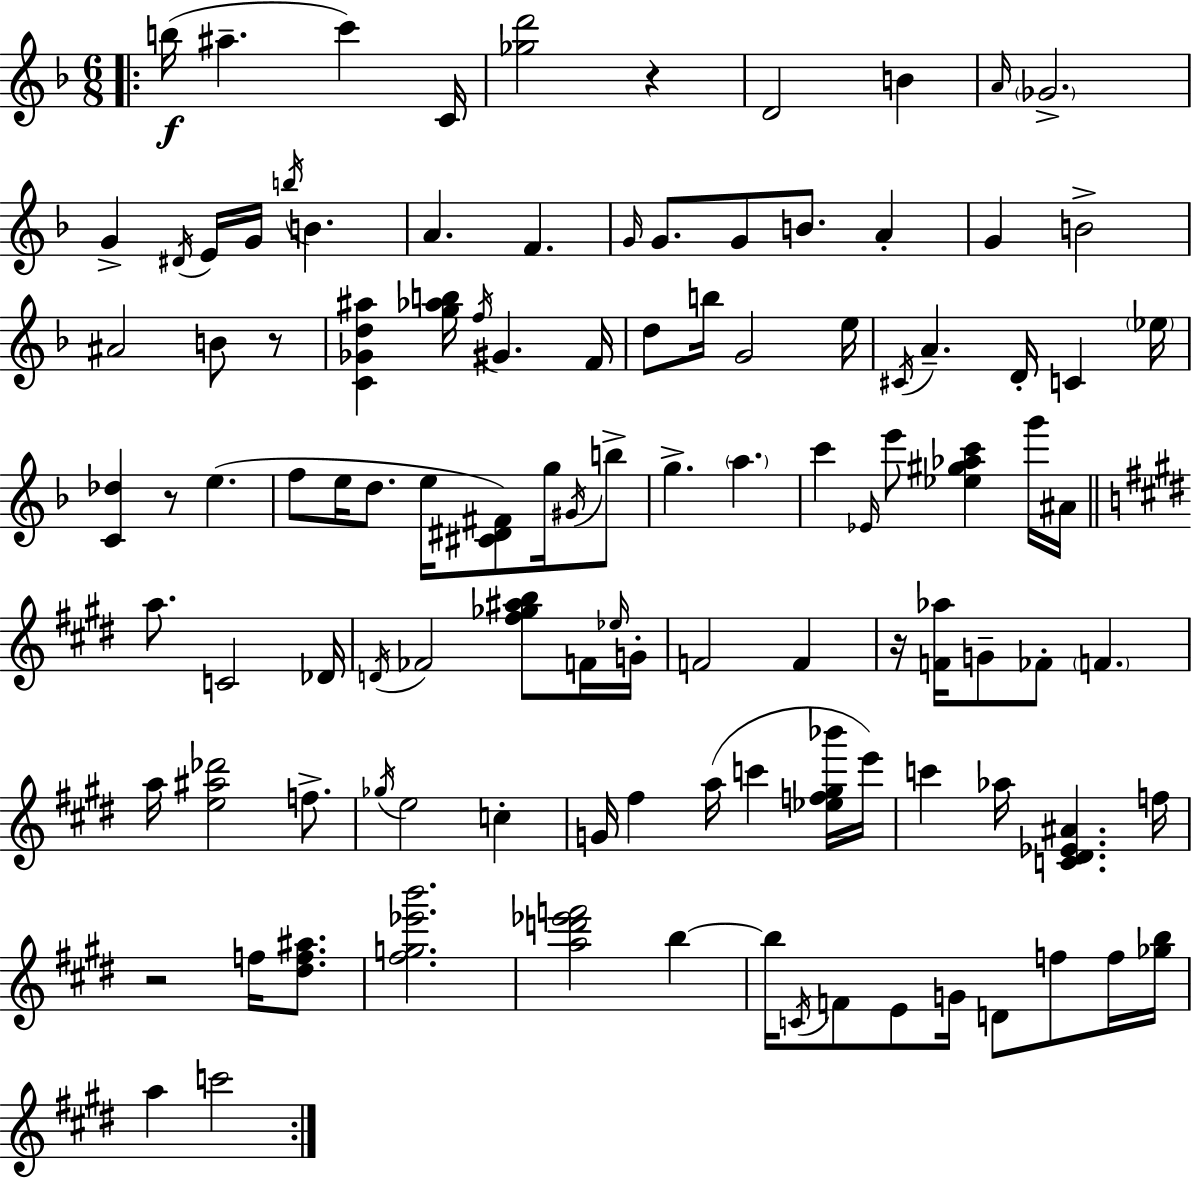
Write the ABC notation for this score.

X:1
T:
M:6/8
L:1/8
K:F
|: (!f!=b/2 !tenuto!^a3 c'2) C/2 | [_gd']4 z2 | D4 =B2 | {A/2} !accent!_G6 |
!accent!G2 {/^D/2} E/2 G/2 {/=b/2} =B3 | A3 F3 | {G/2} G3/2 G =B3/2 .A2 | G2 !accent!=B4 |
^A4 =B z | [C_Gd^a]2 [=g_a=b]/2 {/f/2} ^G3 F/2 | d =b/2 G4 e/2 | {/^C/2} !tenuto!A3 .D/2 =C2 _e/2 |
[C_d]2 z (e3 | f e/2 d3/2 e/2 [^C^D^F]) g/2 {/^G/2} !accent!=b | !accent!g3 a3 | c'2 {_E/2} =e' [_e^g_ac']2 =g'/2 ^A/2 ||
K:E
a3/2 =C4 _D/2 | {/=D/2} _F4 [^f_g^ab] =F/2 {_e/2} .=G/2 | =F4 =F2 | z/2 [=F_a]/2 !tenuto!=G ._F =F3 |
a/2 [e^a_d']4 !accent!=f3/2 | {/_g/2} e4 .=c2 | =G/2 f2 (a/2 =c'2 [_e=f^g_b']/2 =e'/2) | =c'2 _a/2 [=CD_E^A]3 =f/2 |
z4 =f/2 [d=f^a]3/2 | [f=g_e'b']6 | [a=d'_e'=f']4 b2- | b/2 {/=C/2} =F E =G/2 =D =f =f/2 [_gb]/2 |
a2 =c'4 :|